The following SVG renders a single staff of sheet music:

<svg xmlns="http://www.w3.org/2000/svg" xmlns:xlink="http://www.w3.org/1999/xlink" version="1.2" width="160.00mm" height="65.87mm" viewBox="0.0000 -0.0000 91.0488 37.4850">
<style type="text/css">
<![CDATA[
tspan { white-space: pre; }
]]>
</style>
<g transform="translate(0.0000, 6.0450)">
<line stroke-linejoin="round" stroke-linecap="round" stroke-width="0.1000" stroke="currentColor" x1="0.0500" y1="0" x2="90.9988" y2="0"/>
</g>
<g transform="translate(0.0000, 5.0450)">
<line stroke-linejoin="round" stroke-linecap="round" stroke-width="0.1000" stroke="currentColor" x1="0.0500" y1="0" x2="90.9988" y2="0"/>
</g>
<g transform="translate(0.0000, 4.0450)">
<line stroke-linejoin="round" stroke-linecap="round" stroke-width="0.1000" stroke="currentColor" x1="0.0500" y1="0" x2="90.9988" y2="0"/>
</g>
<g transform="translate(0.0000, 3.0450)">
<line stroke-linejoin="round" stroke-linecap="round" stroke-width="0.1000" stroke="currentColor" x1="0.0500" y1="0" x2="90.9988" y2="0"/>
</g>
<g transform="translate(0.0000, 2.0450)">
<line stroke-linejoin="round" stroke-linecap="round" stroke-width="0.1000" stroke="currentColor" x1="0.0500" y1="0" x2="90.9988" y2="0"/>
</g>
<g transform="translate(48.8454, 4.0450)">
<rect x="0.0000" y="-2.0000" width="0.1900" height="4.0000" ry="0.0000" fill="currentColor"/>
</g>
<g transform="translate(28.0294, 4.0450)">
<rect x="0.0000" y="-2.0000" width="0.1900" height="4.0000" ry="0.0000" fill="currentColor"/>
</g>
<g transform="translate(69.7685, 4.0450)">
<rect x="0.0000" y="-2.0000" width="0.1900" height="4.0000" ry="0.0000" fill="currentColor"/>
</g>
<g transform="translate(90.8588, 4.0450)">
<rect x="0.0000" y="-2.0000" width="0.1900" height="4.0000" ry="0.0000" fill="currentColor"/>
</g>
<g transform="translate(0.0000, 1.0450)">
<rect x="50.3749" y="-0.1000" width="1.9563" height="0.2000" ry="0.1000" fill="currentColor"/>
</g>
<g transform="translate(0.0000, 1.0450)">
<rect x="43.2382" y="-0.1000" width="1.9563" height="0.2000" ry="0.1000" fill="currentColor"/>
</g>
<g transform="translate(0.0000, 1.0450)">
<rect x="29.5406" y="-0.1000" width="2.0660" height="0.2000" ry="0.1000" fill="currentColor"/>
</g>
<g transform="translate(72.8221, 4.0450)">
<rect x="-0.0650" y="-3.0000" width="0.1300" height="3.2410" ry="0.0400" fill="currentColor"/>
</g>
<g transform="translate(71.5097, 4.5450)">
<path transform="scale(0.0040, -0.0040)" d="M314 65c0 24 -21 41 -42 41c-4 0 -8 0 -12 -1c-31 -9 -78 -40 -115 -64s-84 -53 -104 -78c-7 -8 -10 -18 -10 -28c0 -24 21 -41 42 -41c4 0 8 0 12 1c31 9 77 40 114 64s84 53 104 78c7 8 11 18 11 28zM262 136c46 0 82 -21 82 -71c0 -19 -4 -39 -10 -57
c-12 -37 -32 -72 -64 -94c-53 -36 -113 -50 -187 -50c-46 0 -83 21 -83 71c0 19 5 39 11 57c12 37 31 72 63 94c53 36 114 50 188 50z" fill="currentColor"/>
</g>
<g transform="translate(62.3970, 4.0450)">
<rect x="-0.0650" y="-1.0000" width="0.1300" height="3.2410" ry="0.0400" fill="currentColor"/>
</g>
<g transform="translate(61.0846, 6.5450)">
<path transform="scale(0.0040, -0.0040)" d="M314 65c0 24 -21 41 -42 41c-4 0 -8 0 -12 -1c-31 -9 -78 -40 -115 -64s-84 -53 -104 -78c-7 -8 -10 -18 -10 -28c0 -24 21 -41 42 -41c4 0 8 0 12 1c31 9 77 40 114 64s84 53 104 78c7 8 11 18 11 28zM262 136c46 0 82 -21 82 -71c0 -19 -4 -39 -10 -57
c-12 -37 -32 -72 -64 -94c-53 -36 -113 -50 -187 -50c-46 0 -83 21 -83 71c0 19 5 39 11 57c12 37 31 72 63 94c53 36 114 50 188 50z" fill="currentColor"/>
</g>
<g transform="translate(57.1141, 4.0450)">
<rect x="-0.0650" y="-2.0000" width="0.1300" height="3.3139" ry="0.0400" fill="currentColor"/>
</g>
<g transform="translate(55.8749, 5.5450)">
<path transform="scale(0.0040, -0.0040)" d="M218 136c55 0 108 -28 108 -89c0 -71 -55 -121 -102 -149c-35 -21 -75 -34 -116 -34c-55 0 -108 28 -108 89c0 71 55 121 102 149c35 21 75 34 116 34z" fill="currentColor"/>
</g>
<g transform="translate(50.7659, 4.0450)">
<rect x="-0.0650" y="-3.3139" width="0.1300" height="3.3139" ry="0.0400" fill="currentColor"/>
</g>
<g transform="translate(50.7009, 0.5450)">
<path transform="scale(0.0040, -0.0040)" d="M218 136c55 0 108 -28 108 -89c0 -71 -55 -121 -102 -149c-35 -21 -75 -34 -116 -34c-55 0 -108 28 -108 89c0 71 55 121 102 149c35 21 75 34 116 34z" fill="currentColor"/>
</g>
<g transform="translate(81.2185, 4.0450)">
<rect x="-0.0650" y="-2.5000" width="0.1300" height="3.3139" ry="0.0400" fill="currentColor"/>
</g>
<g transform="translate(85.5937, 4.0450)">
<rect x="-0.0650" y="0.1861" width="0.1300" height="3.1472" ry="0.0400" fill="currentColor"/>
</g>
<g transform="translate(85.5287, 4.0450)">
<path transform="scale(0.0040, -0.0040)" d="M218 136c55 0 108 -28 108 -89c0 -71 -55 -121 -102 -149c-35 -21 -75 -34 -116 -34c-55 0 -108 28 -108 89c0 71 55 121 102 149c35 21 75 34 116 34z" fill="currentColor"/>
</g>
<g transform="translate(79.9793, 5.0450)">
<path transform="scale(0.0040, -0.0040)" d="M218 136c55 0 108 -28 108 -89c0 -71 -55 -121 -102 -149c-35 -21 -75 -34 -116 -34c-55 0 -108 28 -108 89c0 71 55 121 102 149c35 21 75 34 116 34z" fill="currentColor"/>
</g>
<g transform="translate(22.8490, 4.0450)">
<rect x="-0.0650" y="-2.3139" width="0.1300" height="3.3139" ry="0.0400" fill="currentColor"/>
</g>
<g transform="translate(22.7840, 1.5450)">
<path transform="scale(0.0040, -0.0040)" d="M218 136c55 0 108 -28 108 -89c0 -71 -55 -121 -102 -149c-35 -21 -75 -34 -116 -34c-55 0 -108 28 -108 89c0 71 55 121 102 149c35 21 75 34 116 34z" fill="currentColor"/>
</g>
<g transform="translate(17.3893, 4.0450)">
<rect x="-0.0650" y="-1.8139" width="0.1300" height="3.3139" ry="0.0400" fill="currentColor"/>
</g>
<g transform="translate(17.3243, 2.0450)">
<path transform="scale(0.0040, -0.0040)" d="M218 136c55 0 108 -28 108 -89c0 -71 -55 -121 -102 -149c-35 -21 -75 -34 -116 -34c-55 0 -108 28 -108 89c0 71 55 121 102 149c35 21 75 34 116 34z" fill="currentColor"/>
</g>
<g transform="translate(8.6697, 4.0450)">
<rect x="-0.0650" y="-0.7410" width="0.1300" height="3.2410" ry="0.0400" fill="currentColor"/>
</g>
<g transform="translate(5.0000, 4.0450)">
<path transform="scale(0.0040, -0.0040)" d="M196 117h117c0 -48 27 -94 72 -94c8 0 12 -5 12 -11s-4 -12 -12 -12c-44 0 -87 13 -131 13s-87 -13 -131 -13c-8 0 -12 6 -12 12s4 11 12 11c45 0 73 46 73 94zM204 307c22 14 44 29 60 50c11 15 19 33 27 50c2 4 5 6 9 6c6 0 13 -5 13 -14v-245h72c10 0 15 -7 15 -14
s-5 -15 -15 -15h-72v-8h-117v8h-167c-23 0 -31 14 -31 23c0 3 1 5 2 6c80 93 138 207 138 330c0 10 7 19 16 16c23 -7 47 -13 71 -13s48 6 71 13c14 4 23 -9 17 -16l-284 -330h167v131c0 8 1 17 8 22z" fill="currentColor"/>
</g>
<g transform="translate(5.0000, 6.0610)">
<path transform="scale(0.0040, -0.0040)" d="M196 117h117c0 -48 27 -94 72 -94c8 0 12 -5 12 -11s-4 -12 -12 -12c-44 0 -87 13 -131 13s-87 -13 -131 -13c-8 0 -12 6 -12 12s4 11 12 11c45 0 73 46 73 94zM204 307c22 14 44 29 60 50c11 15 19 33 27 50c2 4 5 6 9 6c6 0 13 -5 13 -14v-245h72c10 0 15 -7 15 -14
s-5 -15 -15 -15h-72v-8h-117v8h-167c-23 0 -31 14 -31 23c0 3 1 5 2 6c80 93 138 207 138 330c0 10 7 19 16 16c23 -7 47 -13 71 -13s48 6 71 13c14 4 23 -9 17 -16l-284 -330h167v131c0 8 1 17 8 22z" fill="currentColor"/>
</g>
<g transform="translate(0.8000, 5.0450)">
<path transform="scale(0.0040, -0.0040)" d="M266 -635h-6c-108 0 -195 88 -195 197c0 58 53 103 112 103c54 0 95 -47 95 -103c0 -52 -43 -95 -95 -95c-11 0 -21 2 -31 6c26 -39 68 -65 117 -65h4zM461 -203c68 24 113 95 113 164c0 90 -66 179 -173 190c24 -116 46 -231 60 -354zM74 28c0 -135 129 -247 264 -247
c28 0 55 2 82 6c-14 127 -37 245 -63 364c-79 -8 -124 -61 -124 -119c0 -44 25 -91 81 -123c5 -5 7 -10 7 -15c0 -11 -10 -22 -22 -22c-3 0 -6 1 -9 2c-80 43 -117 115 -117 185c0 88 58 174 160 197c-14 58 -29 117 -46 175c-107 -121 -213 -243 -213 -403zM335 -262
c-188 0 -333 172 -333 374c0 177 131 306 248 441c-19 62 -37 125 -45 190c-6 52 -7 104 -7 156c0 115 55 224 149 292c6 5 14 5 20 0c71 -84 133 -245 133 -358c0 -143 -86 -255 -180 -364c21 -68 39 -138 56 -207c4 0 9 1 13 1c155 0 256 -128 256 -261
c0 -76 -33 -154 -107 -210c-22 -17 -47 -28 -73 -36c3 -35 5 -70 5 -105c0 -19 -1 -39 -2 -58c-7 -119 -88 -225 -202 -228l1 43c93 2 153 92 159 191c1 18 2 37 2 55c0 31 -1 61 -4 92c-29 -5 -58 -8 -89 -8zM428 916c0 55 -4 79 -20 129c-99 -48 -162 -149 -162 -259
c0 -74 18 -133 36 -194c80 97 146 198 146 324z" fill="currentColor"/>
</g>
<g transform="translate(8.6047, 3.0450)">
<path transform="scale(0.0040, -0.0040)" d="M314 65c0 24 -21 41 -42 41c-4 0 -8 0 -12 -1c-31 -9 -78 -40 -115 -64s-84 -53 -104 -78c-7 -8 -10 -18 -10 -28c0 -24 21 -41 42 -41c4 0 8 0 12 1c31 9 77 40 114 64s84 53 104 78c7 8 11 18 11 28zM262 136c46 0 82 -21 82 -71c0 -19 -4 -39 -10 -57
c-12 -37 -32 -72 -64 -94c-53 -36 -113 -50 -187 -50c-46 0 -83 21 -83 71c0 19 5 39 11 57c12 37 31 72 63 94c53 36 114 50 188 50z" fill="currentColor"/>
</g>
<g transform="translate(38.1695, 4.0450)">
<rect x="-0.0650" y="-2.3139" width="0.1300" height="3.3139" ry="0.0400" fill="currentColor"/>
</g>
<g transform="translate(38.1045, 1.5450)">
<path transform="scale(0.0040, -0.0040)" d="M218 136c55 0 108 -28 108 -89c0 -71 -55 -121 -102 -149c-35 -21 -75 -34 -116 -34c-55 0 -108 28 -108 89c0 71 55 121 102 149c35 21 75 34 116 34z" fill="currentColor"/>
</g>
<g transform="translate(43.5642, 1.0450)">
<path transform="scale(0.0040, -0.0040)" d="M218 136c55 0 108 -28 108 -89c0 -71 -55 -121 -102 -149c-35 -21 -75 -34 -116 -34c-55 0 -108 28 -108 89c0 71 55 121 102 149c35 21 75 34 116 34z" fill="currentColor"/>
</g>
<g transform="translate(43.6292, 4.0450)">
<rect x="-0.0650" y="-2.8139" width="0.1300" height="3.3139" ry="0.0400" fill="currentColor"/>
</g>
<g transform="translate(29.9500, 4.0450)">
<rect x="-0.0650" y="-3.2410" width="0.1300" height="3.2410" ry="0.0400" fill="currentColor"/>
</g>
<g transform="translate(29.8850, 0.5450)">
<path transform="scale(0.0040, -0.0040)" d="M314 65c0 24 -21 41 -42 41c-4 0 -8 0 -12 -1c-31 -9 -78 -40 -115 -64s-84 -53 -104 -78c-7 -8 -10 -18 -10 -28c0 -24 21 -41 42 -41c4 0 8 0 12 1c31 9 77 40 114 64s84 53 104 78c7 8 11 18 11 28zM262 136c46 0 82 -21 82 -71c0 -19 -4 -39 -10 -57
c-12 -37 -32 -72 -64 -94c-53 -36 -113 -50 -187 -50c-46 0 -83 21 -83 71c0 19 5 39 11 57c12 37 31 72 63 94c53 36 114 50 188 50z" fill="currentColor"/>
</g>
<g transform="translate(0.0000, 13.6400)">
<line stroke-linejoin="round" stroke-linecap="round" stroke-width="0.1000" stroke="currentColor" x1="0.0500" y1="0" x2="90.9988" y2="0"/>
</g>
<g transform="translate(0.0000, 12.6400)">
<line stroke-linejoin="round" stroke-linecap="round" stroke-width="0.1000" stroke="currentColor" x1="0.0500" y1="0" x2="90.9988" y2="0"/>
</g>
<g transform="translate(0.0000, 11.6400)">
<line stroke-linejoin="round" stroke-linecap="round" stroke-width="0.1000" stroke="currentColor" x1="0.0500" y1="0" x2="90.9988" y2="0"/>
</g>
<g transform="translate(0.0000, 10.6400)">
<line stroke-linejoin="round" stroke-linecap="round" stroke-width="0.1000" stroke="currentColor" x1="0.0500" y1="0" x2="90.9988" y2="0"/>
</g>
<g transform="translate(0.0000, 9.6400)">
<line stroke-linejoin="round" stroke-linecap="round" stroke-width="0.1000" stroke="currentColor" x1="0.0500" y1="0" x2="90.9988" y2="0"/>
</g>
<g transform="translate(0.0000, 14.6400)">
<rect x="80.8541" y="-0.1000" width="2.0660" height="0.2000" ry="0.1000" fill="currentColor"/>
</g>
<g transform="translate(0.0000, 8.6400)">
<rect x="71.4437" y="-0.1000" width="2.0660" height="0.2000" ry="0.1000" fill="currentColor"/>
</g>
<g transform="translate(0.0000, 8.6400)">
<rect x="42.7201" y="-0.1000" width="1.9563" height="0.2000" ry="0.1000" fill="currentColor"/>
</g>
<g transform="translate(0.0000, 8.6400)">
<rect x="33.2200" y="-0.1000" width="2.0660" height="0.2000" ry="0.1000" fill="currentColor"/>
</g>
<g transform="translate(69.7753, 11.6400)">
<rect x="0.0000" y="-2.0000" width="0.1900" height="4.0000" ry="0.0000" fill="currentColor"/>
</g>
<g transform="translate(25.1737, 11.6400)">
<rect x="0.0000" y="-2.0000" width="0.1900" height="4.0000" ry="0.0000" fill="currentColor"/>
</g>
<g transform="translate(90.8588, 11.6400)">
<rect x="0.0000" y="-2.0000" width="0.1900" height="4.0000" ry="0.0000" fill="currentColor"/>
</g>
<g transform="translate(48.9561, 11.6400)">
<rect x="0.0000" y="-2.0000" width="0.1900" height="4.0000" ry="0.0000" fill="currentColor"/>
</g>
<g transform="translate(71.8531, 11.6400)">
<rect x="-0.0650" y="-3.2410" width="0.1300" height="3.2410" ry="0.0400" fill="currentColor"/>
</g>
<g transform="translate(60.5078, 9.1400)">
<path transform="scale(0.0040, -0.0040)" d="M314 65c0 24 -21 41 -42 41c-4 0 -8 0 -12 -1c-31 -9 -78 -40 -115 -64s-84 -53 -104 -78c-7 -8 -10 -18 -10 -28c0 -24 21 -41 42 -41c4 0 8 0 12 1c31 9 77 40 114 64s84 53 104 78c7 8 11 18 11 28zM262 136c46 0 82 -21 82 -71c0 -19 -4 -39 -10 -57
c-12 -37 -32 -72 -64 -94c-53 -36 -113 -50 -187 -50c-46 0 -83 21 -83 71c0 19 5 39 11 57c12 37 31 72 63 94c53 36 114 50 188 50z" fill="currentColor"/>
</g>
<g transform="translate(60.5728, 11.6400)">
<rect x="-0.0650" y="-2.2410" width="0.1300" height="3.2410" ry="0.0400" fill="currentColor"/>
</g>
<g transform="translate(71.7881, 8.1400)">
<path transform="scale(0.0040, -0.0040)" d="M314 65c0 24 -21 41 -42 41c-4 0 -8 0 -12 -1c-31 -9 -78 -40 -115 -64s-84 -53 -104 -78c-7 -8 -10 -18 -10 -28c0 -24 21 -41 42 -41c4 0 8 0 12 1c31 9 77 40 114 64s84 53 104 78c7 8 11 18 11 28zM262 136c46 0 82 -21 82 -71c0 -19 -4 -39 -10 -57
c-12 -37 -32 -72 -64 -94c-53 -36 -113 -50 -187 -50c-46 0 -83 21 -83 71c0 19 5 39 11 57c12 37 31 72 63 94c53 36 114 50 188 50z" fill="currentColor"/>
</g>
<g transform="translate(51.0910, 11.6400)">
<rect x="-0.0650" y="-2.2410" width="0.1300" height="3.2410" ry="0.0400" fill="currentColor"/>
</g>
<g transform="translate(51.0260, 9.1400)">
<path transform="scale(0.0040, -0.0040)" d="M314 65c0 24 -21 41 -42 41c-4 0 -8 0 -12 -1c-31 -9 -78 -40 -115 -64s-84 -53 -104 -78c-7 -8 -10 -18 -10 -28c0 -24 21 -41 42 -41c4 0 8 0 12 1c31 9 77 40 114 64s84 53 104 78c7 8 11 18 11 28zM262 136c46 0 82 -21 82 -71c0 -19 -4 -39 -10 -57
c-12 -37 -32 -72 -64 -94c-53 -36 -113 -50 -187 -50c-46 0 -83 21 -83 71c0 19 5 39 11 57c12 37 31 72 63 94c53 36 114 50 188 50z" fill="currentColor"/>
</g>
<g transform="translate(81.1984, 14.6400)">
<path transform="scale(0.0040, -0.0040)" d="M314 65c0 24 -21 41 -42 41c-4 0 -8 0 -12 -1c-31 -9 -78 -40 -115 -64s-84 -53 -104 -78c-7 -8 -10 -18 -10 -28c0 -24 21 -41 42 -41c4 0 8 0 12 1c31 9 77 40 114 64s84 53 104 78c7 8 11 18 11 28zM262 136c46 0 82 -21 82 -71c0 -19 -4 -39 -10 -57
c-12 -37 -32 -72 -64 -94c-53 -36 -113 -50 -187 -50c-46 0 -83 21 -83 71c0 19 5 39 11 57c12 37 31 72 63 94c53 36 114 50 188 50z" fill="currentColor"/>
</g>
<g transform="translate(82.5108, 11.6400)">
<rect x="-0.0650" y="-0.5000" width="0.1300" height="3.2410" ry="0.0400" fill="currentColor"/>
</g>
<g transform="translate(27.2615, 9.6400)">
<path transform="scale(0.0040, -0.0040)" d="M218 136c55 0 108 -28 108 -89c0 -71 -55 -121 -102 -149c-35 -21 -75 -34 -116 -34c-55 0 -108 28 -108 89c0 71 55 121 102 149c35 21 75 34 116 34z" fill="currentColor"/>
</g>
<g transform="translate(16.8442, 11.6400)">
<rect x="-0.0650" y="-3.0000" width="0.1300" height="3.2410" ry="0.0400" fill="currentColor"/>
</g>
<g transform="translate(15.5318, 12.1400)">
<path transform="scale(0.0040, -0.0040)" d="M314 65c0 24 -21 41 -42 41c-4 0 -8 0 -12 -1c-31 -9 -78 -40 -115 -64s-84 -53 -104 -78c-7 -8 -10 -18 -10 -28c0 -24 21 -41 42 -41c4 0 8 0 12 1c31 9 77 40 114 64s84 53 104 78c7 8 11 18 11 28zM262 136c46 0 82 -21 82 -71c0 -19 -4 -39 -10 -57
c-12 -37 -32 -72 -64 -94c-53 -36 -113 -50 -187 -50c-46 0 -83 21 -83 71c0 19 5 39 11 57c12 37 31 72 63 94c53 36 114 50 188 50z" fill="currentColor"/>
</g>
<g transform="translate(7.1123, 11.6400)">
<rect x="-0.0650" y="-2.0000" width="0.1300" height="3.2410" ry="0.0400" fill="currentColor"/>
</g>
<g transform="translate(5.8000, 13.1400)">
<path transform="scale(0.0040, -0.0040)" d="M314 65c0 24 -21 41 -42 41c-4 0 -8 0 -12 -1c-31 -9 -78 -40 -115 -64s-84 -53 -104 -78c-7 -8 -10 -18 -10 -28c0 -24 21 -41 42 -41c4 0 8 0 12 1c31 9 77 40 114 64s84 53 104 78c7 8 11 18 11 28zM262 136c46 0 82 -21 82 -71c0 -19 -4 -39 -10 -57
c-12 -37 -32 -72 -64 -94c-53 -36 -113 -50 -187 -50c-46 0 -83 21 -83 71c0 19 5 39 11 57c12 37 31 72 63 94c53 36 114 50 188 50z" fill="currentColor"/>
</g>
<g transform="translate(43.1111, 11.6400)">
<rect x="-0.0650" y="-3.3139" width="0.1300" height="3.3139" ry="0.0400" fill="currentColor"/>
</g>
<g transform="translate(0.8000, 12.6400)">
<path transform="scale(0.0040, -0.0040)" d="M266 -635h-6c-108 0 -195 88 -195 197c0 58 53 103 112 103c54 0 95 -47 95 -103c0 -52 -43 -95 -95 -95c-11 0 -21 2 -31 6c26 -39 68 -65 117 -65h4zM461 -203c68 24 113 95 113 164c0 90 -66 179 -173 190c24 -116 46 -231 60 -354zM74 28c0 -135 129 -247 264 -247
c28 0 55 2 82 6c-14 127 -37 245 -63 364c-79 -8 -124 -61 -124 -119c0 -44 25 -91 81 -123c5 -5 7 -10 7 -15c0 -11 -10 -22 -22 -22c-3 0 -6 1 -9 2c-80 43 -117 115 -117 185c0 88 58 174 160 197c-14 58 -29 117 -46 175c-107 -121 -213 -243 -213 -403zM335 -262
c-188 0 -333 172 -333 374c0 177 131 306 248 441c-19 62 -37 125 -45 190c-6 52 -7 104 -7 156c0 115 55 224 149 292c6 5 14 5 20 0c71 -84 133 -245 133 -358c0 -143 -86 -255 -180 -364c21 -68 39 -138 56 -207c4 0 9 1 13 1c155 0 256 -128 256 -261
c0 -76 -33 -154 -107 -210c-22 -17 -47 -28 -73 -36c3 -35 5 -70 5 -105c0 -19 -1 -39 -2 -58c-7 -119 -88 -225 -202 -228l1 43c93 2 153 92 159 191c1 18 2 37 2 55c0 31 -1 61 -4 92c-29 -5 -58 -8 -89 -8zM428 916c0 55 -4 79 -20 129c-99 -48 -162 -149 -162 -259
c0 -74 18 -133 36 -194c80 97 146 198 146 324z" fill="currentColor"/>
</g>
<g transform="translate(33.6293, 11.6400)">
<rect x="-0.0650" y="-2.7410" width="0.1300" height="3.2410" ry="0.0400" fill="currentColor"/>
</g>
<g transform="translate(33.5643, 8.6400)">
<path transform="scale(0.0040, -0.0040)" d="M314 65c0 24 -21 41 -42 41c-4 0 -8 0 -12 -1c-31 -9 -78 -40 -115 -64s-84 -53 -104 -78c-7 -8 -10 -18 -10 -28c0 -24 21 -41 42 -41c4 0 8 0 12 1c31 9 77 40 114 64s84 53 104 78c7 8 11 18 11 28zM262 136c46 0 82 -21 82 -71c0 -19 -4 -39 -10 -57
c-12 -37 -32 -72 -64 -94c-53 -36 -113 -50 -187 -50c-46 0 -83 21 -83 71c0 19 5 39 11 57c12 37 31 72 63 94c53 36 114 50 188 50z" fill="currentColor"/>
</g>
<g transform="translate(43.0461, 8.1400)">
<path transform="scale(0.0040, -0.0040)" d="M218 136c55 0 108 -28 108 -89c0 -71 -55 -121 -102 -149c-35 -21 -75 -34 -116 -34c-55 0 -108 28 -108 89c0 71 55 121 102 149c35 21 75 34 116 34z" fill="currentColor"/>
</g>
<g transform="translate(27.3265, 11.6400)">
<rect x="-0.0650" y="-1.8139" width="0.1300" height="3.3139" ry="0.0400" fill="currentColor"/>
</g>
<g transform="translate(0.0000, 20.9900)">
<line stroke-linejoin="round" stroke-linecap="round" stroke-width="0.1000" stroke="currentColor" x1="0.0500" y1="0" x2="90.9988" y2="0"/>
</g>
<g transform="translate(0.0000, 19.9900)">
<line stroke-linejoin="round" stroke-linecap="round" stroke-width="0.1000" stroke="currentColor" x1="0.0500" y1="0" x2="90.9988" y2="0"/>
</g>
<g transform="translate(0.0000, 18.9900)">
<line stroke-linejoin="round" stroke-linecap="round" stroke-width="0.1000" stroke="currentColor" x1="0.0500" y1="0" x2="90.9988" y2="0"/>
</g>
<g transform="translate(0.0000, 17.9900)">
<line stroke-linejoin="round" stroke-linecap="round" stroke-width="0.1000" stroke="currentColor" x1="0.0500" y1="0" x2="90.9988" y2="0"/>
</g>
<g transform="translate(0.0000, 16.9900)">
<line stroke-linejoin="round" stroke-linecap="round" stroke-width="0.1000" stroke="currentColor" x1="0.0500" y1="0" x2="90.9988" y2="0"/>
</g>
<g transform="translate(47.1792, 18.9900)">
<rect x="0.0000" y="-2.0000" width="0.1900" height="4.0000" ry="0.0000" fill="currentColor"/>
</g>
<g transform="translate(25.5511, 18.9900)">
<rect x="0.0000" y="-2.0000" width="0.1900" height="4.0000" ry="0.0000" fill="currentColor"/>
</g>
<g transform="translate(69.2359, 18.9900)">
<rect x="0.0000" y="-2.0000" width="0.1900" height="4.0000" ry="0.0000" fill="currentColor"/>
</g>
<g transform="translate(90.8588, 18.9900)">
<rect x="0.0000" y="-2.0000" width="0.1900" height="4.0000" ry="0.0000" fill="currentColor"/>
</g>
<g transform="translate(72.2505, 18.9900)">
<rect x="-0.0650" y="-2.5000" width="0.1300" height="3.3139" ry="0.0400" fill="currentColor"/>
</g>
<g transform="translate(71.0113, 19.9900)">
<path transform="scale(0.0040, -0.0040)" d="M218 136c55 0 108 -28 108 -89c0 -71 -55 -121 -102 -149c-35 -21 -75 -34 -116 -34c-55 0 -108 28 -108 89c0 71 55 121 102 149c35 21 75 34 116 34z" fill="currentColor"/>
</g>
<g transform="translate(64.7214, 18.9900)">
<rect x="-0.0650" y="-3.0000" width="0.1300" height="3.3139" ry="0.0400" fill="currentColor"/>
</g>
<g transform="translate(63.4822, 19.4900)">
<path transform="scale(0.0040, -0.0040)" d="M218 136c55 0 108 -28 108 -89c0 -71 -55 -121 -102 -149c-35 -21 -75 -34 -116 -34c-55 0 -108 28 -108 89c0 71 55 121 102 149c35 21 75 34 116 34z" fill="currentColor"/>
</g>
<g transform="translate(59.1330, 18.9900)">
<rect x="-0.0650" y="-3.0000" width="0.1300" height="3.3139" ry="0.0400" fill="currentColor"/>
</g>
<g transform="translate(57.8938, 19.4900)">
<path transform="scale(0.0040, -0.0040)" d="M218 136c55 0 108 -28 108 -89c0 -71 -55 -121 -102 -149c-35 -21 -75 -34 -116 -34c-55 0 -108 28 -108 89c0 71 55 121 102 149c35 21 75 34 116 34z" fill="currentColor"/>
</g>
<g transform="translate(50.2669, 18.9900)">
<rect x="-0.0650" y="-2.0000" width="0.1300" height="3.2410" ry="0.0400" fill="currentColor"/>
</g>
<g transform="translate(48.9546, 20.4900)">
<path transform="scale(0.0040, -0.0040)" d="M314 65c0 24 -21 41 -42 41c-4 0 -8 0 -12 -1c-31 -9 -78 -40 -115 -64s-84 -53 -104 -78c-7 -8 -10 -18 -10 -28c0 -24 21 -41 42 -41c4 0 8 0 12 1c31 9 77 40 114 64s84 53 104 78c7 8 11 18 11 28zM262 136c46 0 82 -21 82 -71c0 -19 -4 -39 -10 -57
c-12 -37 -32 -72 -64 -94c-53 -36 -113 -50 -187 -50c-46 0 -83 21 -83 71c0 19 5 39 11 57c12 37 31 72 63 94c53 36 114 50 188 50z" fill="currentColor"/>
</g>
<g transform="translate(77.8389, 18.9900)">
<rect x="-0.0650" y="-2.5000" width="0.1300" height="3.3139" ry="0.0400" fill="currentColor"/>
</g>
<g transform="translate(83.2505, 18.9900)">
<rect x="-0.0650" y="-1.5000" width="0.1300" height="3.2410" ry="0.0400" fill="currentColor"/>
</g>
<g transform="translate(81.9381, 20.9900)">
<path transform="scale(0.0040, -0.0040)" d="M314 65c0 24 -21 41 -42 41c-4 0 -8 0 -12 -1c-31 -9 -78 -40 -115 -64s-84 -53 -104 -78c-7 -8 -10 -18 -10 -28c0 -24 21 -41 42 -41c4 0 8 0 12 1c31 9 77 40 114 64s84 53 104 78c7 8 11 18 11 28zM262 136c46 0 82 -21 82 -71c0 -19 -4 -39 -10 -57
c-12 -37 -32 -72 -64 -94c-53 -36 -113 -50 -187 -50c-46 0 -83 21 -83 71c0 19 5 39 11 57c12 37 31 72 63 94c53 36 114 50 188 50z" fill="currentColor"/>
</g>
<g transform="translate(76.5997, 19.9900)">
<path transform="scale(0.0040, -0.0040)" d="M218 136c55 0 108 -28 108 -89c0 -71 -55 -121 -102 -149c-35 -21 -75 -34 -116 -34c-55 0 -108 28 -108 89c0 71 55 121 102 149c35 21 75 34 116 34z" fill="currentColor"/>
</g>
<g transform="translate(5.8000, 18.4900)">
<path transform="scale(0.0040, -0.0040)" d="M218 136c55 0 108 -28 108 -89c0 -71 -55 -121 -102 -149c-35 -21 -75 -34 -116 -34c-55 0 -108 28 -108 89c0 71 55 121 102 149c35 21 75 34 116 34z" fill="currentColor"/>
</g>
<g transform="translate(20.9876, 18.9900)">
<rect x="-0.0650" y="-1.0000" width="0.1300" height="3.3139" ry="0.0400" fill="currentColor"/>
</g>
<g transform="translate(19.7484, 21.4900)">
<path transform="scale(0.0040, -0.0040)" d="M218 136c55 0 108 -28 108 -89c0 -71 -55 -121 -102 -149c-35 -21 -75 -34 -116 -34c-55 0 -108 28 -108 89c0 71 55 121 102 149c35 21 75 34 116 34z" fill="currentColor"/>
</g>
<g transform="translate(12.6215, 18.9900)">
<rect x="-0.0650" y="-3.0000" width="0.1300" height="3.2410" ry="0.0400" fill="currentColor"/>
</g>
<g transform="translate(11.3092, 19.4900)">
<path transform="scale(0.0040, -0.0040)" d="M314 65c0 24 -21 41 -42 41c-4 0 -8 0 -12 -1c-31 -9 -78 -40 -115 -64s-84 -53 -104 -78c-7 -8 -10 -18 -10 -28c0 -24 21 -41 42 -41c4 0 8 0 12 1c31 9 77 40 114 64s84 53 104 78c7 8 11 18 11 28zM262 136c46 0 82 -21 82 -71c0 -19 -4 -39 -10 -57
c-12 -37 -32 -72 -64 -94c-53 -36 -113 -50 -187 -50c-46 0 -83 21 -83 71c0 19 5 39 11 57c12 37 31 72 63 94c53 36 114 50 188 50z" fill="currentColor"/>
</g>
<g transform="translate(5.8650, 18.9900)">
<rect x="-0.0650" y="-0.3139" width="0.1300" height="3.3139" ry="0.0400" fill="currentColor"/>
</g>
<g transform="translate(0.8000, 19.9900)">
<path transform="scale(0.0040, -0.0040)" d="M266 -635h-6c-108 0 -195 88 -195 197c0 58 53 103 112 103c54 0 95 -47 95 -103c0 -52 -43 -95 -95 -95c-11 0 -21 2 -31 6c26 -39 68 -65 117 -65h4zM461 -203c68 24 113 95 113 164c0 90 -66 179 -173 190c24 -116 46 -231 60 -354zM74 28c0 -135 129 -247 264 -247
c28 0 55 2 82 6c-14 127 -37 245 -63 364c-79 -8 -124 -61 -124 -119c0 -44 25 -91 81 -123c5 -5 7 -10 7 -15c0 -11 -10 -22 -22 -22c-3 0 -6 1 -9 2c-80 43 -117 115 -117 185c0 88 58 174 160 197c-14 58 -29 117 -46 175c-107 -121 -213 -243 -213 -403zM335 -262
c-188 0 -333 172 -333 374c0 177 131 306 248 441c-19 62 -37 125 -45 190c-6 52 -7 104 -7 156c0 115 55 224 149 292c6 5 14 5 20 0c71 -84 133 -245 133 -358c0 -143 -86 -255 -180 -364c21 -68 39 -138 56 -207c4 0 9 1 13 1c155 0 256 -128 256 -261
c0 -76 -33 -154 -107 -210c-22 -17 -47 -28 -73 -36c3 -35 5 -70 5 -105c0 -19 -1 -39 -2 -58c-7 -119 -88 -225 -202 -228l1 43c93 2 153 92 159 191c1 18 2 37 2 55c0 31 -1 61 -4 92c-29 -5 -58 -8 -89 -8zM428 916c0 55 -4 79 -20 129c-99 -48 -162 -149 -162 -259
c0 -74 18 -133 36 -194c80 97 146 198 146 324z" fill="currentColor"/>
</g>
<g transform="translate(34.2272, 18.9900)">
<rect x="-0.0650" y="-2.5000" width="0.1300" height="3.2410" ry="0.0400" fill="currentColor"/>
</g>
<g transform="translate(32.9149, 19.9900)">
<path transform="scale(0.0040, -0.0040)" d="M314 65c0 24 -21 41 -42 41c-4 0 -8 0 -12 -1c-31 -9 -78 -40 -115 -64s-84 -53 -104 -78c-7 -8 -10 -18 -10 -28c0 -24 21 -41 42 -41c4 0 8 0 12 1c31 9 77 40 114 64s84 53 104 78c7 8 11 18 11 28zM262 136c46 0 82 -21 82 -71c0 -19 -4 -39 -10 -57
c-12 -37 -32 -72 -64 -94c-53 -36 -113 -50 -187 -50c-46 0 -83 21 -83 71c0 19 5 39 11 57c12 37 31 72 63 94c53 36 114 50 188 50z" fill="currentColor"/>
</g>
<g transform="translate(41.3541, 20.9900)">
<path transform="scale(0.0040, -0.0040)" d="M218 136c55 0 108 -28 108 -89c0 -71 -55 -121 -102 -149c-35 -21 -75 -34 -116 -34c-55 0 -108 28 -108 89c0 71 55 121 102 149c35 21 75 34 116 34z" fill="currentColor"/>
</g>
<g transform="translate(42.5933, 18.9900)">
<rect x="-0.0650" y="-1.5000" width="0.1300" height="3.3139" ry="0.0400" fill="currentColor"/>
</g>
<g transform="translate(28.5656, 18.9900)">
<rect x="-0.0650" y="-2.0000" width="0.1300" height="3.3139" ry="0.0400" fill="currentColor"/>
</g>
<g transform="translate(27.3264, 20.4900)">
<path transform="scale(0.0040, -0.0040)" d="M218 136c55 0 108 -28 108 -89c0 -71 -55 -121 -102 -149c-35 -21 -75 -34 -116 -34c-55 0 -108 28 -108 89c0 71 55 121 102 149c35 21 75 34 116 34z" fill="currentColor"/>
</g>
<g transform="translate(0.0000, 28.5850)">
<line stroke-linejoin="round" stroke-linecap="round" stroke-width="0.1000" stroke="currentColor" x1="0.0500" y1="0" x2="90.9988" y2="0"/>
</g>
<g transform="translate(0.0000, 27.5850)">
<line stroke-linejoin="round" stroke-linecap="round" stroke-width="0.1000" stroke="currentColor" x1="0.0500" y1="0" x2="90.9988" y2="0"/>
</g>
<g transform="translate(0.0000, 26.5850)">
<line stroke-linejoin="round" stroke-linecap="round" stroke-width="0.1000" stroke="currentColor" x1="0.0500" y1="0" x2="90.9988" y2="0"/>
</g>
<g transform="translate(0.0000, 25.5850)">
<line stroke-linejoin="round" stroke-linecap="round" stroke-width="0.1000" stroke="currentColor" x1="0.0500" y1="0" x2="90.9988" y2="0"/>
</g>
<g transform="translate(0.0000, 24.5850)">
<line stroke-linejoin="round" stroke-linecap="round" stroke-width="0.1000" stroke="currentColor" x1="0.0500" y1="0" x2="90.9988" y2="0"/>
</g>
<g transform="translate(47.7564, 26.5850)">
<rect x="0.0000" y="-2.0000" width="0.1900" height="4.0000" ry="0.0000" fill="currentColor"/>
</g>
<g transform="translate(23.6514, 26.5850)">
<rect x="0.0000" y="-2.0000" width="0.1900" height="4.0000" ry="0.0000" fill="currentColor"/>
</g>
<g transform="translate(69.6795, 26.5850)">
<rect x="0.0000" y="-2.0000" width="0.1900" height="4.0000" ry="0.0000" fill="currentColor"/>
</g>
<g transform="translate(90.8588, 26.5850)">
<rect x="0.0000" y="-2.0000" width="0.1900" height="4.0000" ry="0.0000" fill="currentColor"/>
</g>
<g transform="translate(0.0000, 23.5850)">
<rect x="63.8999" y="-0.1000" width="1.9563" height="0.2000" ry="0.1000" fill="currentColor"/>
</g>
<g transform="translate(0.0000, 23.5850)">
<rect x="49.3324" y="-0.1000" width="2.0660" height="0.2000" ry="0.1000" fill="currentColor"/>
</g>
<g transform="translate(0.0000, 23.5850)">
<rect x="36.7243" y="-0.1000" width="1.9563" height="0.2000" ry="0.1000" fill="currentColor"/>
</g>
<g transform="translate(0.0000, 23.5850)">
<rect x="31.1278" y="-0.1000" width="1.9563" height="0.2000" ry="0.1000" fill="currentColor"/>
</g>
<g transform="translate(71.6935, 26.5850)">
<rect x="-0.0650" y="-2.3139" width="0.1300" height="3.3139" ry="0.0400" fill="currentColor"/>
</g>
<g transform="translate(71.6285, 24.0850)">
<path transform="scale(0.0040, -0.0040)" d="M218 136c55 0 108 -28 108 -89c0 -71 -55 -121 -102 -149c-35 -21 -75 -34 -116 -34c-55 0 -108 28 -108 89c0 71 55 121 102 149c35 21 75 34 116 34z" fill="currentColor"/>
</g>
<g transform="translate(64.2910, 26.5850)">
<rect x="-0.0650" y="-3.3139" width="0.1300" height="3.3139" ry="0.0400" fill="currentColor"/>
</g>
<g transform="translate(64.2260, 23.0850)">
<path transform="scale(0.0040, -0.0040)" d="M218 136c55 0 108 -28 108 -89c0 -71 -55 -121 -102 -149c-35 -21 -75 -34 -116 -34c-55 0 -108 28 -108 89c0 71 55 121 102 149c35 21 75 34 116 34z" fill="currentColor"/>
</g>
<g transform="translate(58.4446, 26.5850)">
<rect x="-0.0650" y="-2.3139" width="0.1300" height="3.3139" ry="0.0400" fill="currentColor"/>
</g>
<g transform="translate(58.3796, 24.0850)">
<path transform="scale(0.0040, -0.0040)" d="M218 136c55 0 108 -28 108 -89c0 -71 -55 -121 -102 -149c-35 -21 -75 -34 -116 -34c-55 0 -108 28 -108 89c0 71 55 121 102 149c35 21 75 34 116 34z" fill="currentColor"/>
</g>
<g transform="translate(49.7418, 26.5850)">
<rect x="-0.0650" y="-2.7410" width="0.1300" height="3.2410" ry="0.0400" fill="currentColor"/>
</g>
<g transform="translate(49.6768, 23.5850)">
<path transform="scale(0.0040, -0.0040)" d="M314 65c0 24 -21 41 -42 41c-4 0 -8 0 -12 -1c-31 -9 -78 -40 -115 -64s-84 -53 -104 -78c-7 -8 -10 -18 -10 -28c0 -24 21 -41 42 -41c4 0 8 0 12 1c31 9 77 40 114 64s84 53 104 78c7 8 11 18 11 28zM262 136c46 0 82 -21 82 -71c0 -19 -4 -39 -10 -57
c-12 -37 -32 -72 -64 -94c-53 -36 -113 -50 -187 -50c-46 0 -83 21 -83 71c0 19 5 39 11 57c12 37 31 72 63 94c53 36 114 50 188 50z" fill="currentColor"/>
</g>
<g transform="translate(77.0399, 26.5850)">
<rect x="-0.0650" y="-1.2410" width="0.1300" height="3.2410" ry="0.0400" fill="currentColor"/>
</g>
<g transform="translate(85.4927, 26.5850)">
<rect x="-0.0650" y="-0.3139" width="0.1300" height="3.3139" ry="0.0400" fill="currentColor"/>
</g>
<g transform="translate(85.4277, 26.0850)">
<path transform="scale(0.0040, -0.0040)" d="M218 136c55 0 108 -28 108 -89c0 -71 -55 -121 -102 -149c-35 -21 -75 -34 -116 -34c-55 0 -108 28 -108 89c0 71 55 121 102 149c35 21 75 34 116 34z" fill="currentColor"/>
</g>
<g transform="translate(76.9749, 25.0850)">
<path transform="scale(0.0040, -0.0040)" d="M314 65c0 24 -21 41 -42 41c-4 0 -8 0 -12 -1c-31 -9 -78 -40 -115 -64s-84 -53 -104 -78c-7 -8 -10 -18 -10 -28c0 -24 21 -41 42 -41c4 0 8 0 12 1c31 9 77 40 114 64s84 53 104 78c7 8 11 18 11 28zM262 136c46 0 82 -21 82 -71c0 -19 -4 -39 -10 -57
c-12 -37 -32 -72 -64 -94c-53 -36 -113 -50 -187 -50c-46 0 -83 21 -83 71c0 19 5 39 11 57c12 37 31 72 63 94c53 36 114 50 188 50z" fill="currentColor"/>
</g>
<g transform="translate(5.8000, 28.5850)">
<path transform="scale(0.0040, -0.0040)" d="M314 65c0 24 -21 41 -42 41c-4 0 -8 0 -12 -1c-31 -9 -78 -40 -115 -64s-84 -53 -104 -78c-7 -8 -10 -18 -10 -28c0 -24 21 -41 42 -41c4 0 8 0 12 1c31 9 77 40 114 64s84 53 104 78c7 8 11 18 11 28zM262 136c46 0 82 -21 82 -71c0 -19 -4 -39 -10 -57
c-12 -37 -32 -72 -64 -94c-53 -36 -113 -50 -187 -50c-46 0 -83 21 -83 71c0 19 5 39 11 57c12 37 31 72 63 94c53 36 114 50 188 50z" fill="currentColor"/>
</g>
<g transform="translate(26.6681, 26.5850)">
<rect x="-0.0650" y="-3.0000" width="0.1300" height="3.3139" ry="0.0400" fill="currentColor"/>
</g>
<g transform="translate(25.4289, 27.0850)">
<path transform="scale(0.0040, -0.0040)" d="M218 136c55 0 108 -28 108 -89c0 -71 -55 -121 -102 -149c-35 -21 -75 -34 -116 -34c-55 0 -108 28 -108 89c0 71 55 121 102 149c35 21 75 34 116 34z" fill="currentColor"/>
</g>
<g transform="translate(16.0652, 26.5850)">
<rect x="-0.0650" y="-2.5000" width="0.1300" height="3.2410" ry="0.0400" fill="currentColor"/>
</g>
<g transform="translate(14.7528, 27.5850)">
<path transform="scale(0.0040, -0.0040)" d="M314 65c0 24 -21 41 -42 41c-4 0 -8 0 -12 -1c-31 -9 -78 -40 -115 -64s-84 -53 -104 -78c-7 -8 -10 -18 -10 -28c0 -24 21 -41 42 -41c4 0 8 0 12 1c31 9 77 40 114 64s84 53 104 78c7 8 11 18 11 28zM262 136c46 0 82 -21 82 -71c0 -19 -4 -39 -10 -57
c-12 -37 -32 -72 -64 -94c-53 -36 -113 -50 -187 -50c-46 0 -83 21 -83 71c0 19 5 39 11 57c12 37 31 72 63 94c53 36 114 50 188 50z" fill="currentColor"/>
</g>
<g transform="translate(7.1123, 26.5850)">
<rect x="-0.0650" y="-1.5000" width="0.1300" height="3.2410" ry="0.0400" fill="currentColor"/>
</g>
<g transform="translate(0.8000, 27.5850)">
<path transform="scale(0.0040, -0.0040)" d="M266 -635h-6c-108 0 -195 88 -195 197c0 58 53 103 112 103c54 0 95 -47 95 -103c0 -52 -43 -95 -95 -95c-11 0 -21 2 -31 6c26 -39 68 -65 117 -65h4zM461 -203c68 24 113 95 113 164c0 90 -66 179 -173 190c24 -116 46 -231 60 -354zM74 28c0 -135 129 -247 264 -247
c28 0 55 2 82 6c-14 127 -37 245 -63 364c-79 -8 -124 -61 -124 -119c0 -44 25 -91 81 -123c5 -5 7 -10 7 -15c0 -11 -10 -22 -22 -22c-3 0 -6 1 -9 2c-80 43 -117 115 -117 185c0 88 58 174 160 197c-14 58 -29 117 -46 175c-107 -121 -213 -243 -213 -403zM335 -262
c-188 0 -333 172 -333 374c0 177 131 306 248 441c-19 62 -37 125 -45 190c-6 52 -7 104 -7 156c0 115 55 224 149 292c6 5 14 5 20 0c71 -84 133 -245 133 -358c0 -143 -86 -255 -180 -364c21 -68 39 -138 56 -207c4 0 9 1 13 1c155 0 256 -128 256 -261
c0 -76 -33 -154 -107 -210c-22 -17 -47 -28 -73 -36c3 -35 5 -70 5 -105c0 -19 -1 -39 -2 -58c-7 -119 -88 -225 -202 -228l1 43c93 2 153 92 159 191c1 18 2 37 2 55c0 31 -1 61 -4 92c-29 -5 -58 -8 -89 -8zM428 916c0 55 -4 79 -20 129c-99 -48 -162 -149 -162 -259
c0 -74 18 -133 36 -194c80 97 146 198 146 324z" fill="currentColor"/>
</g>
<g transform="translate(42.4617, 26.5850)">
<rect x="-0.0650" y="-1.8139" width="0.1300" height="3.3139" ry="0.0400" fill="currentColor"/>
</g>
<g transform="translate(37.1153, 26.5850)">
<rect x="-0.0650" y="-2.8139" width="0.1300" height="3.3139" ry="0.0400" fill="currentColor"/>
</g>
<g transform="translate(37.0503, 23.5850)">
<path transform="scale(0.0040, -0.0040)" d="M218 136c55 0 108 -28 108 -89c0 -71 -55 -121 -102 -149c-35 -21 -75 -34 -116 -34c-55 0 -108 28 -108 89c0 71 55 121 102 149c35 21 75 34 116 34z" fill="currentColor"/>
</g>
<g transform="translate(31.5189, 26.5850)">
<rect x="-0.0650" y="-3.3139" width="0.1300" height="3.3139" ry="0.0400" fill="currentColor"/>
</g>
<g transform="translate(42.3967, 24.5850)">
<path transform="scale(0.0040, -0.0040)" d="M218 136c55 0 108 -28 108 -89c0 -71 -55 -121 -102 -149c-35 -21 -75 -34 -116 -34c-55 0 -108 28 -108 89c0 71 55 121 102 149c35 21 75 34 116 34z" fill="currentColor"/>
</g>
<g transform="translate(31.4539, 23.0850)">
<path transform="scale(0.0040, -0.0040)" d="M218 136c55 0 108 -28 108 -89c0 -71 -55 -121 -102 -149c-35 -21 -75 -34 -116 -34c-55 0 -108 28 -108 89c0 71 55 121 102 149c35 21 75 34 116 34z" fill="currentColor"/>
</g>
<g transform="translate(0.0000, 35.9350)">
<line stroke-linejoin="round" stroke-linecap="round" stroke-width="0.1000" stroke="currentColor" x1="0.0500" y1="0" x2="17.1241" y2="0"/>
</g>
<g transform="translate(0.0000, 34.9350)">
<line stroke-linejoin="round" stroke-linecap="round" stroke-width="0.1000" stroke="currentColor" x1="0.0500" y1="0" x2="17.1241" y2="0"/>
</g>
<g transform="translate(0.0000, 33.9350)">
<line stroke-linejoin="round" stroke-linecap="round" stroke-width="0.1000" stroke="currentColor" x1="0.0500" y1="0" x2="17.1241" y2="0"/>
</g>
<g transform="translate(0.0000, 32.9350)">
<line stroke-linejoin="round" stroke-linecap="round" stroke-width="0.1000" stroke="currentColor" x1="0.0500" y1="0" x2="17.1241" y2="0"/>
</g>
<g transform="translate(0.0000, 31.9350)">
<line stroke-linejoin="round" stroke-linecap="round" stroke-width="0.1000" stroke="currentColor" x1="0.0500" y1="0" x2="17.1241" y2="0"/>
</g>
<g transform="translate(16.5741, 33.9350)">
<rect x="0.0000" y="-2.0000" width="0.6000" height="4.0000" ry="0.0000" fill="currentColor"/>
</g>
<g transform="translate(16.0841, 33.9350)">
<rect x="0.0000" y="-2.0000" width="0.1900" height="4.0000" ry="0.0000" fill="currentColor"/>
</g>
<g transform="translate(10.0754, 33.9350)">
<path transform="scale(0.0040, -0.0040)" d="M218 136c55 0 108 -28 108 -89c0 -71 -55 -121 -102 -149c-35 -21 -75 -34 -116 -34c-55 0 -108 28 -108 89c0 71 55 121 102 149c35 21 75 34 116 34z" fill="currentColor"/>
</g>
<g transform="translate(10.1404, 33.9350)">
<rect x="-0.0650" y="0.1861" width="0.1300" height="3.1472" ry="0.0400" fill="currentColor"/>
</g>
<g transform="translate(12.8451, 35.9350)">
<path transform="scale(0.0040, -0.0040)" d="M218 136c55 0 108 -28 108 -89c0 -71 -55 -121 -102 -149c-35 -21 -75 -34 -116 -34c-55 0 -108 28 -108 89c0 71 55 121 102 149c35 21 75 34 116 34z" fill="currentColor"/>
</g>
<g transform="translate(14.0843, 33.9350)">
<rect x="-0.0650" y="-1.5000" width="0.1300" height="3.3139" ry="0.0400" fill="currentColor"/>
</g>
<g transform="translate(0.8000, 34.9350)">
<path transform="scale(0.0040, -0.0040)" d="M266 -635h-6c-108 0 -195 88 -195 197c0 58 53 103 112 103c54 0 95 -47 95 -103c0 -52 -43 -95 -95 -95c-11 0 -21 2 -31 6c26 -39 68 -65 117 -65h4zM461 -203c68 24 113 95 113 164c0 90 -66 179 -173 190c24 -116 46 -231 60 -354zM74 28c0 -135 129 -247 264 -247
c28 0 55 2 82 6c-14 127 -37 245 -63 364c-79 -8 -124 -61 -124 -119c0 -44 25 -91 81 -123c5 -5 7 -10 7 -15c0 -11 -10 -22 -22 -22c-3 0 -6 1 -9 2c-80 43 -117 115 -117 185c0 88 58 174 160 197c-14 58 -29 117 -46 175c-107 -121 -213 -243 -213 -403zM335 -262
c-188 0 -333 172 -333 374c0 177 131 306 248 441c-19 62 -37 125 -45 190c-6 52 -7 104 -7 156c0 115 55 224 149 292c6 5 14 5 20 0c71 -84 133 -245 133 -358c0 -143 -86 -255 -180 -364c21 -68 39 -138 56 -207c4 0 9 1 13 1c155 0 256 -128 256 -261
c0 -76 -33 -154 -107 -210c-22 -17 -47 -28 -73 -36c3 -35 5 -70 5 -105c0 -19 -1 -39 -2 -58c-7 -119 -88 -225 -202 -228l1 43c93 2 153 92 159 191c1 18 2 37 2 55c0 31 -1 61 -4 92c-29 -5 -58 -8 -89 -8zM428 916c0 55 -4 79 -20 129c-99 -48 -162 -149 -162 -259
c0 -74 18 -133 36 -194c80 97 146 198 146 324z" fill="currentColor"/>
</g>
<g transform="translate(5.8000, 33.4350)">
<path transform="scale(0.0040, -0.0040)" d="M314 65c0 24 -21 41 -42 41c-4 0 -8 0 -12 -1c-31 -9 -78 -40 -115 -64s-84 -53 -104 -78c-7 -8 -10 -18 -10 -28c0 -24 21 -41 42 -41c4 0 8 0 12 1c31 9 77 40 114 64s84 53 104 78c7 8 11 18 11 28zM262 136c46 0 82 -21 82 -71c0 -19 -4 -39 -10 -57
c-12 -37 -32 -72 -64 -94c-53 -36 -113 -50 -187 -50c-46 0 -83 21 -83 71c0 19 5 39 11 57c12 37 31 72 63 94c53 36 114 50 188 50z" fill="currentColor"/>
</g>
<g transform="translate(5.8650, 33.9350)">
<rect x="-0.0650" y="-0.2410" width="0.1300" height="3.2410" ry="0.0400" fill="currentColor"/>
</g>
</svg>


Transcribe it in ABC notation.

X:1
T:
M:4/4
L:1/8
K:C
d4 f2 g2 | b4 g2 a2 | b2 F2 D4 | A4 G2 B2 |
F4 A4 | f2 a4 b2 | g4 g4 | b4 C4 |
c2 A4 D2 | F2 G4 E2 | F4 A2 A2 | G2 G2 E4 |
E4 G4 | A2 b2 a2 f2 | a4 g2 b2 | g2 e4 c2 |
c4 B2 E2 |]